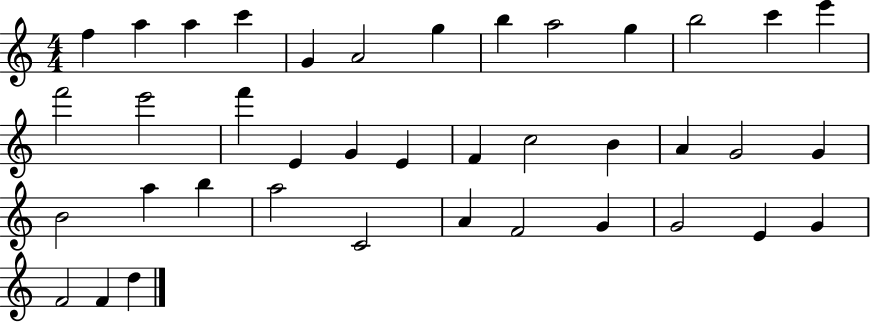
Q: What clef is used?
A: treble